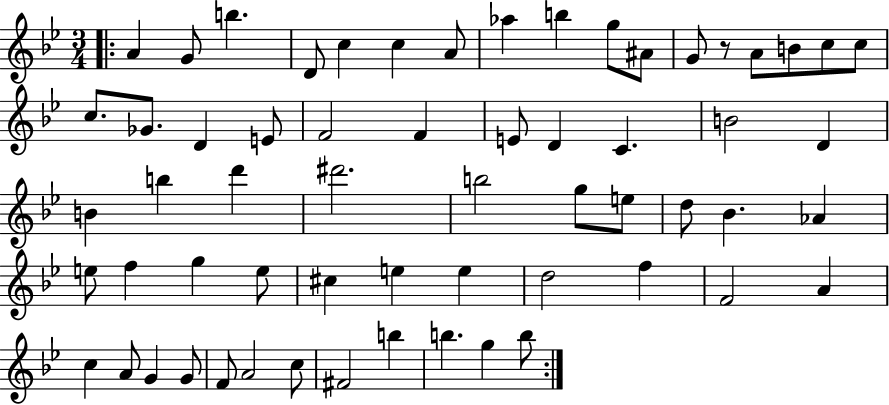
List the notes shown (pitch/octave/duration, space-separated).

A4/q G4/e B5/q. D4/e C5/q C5/q A4/e Ab5/q B5/q G5/e A#4/e G4/e R/e A4/e B4/e C5/e C5/e C5/e. Gb4/e. D4/q E4/e F4/h F4/q E4/e D4/q C4/q. B4/h D4/q B4/q B5/q D6/q D#6/h. B5/h G5/e E5/e D5/e Bb4/q. Ab4/q E5/e F5/q G5/q E5/e C#5/q E5/q E5/q D5/h F5/q F4/h A4/q C5/q A4/e G4/q G4/e F4/e A4/h C5/e F#4/h B5/q B5/q. G5/q B5/e